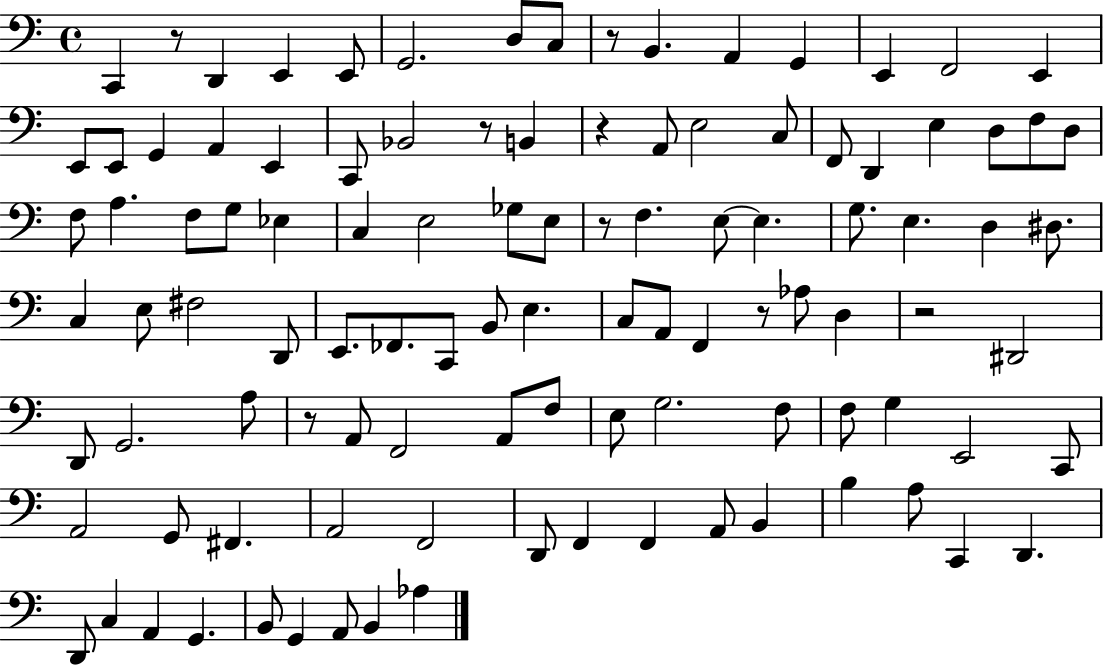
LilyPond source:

{
  \clef bass
  \time 4/4
  \defaultTimeSignature
  \key c \major
  c,4 r8 d,4 e,4 e,8 | g,2. d8 c8 | r8 b,4. a,4 g,4 | e,4 f,2 e,4 | \break e,8 e,8 g,4 a,4 e,4 | c,8 bes,2 r8 b,4 | r4 a,8 e2 c8 | f,8 d,4 e4 d8 f8 d8 | \break f8 a4. f8 g8 ees4 | c4 e2 ges8 e8 | r8 f4. e8~ e4. | g8. e4. d4 dis8. | \break c4 e8 fis2 d,8 | e,8. fes,8. c,8 b,8 e4. | c8 a,8 f,4 r8 aes8 d4 | r2 dis,2 | \break d,8 g,2. a8 | r8 a,8 f,2 a,8 f8 | e8 g2. f8 | f8 g4 e,2 c,8 | \break a,2 g,8 fis,4. | a,2 f,2 | d,8 f,4 f,4 a,8 b,4 | b4 a8 c,4 d,4. | \break d,8 c4 a,4 g,4. | b,8 g,4 a,8 b,4 aes4 | \bar "|."
}